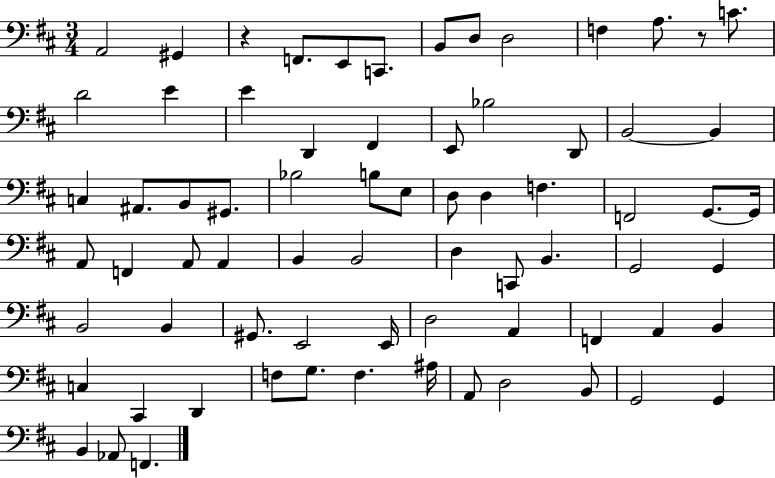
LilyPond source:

{
  \clef bass
  \numericTimeSignature
  \time 3/4
  \key d \major
  a,2 gis,4 | r4 f,8. e,8 c,8. | b,8 d8 d2 | f4 a8. r8 c'8. | \break d'2 e'4 | e'4 d,4 fis,4 | e,8 bes2 d,8 | b,2~ b,4 | \break c4 ais,8. b,8 gis,8. | bes2 b8 e8 | d8 d4 f4. | f,2 g,8.~ g,16 | \break a,8 f,4 a,8 a,4 | b,4 b,2 | d4 c,8 b,4. | g,2 g,4 | \break b,2 b,4 | gis,8. e,2 e,16 | d2 a,4 | f,4 a,4 b,4 | \break c4 cis,4 d,4 | f8 g8. f4. ais16 | a,8 d2 b,8 | g,2 g,4 | \break b,4 aes,8 f,4. | \bar "|."
}